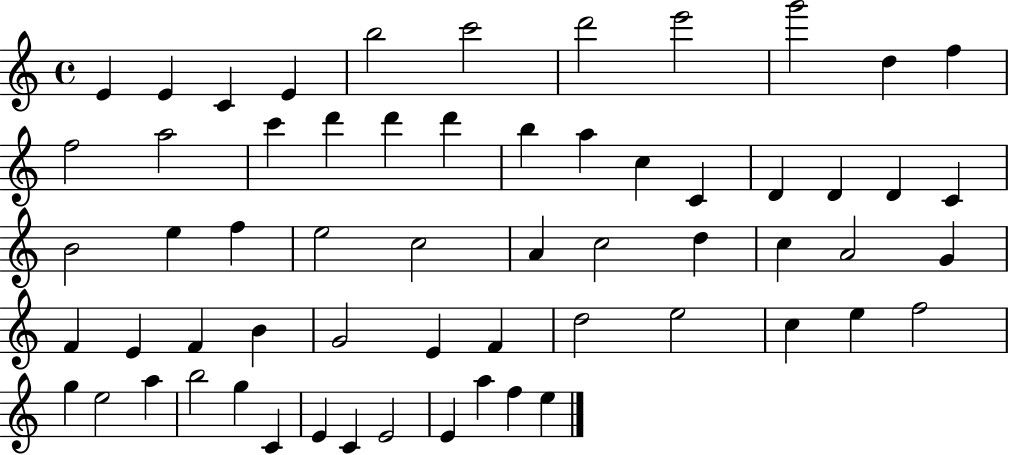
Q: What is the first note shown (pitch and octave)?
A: E4